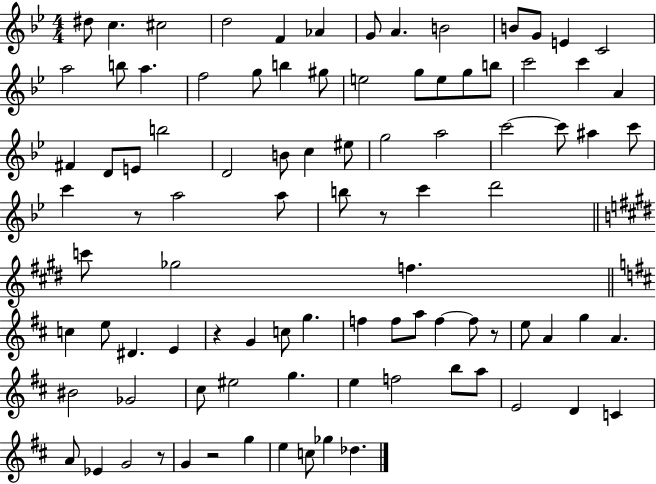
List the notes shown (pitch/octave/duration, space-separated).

D#5/e C5/q. C#5/h D5/h F4/q Ab4/q G4/e A4/q. B4/h B4/e G4/e E4/q C4/h A5/h B5/e A5/q. F5/h G5/e B5/q G#5/e E5/h G5/e E5/e G5/e B5/e C6/h C6/q A4/q F#4/q D4/e E4/e B5/h D4/h B4/e C5/q E#5/e G5/h A5/h C6/h C6/e A#5/q C6/e C6/q R/e A5/h A5/e B5/e R/e C6/q D6/h C6/e Gb5/h F5/q. C5/q E5/e D#4/q. E4/q R/q G4/q C5/e G5/q. F5/q F5/e A5/e F5/q F5/e R/e E5/e A4/q G5/q A4/q. B#4/h Gb4/h C#5/e E#5/h G5/q. E5/q F5/h B5/e A5/e E4/h D4/q C4/q A4/e Eb4/q G4/h R/e G4/q R/h G5/q E5/q C5/e Gb5/q Db5/q.